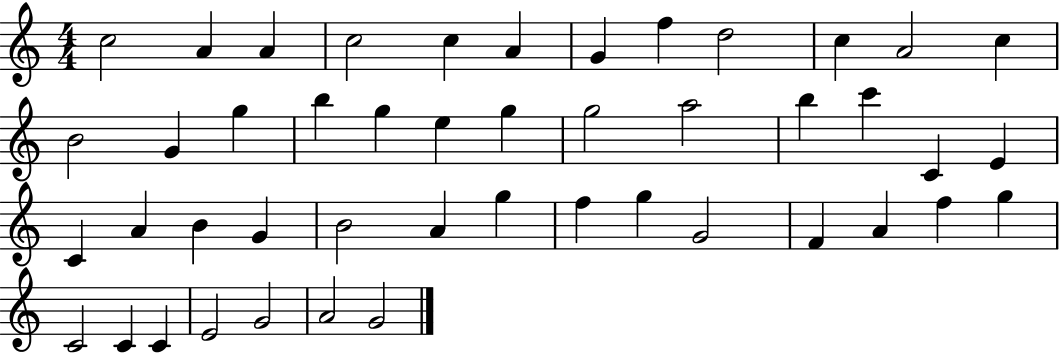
{
  \clef treble
  \numericTimeSignature
  \time 4/4
  \key c \major
  c''2 a'4 a'4 | c''2 c''4 a'4 | g'4 f''4 d''2 | c''4 a'2 c''4 | \break b'2 g'4 g''4 | b''4 g''4 e''4 g''4 | g''2 a''2 | b''4 c'''4 c'4 e'4 | \break c'4 a'4 b'4 g'4 | b'2 a'4 g''4 | f''4 g''4 g'2 | f'4 a'4 f''4 g''4 | \break c'2 c'4 c'4 | e'2 g'2 | a'2 g'2 | \bar "|."
}